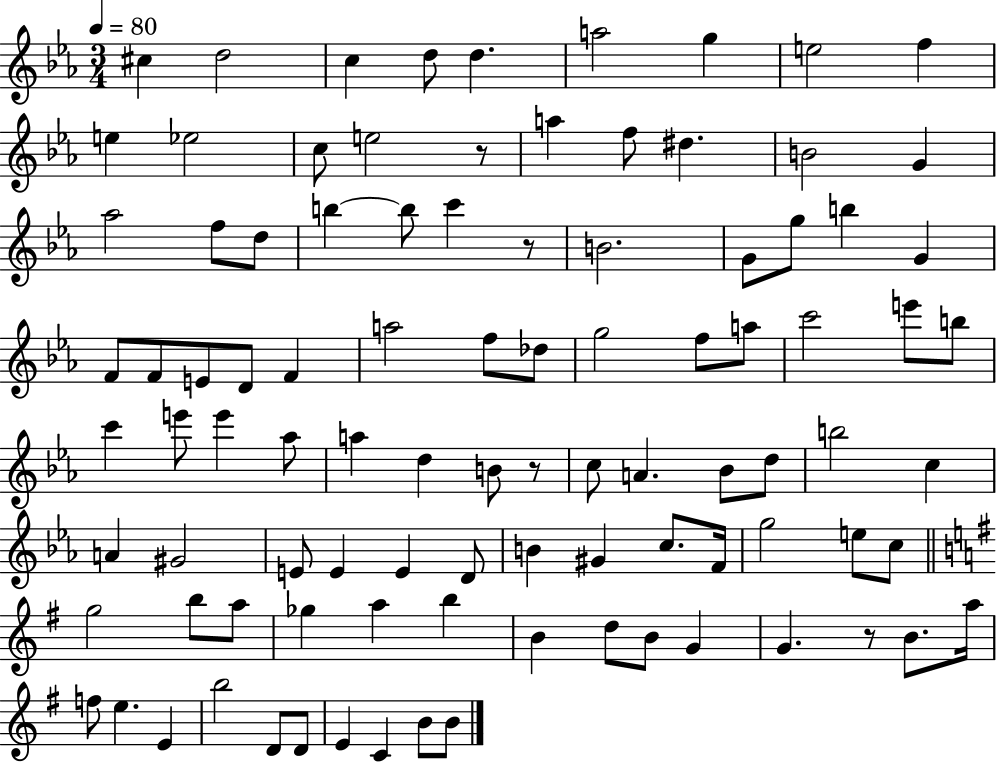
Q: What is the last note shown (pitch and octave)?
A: B4